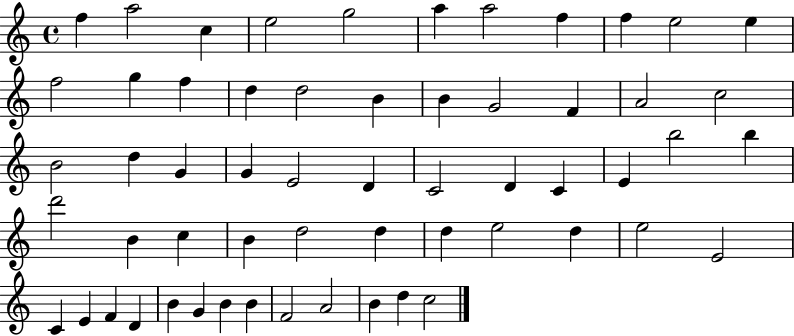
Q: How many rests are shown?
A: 0